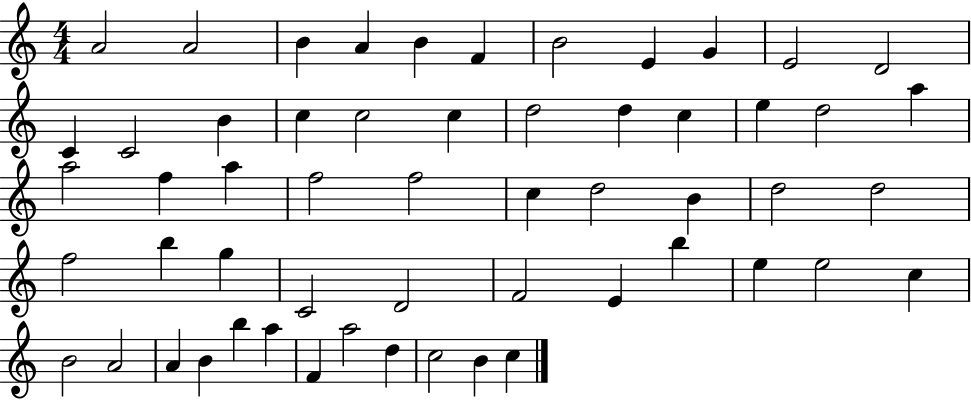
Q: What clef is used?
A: treble